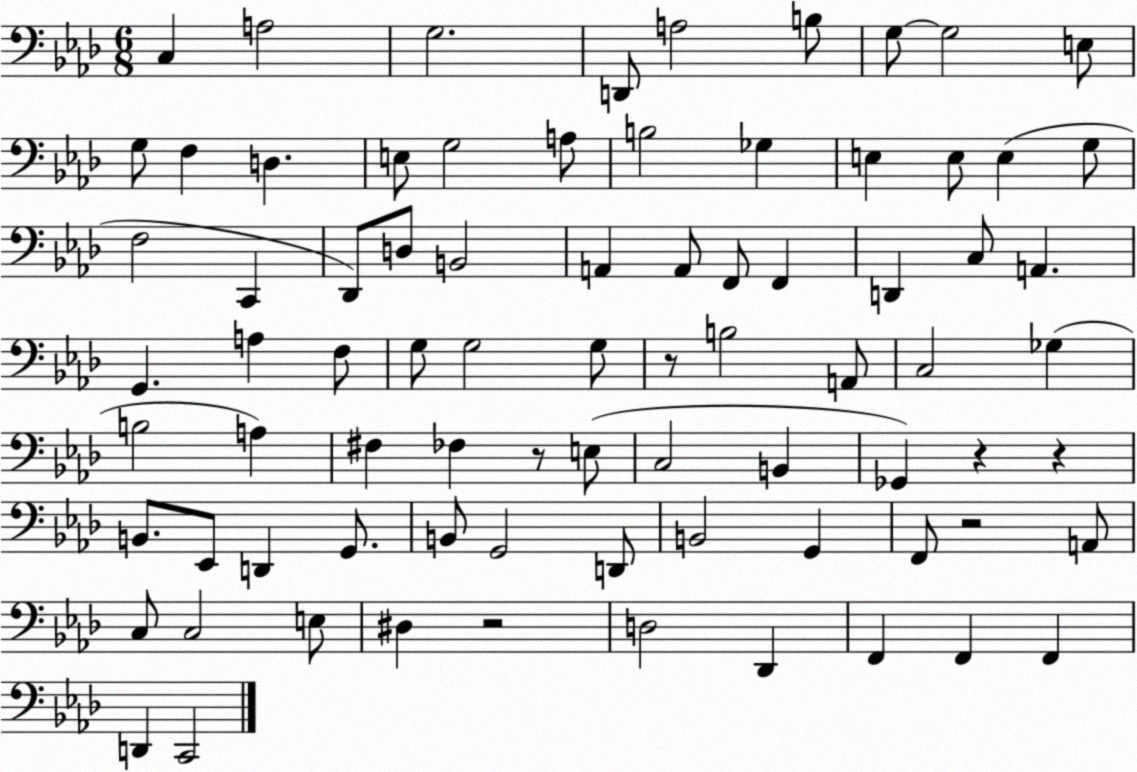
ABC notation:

X:1
T:
M:6/8
L:1/8
K:Ab clef=bass
C,2 =A,4 | G,6 | =D,, =A,4 =B, | G,- G,4 =E, |
G, F,2 =D,3 | =E, G,4 =A, | =B,4 _G,2 | =E,2 =E, (=E,2 G, |
F,4 C,,2 | D,,) =D, =B,,4 | =A,,2 =A,, F,, F,,2 | =D,,2 C, =A,,3 |
G,,3 =A,2 F, | G, G,4 G, | z =B,4 =A,, | C,4 (_G,2 |
=B,4 =A,2) | ^F,2 _F,2 z (=E, | C,4 =B,,2 | _G,,2) z2 z2 |
=B,,3/2 E,, =D,,2 G,,3/2 | =B,, G,,4 =D,, | =B,,4 G,,2 | F,, z4 =A,, |
C, C,4 =E, | ^D,2 z4 | =D,4 _D,,2 | F,,2 F,,2 F,,2 |
=D,,2 C,,4 |]